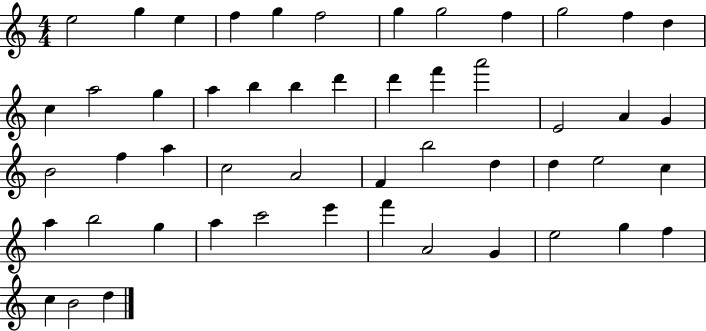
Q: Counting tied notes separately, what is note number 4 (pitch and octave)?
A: F5